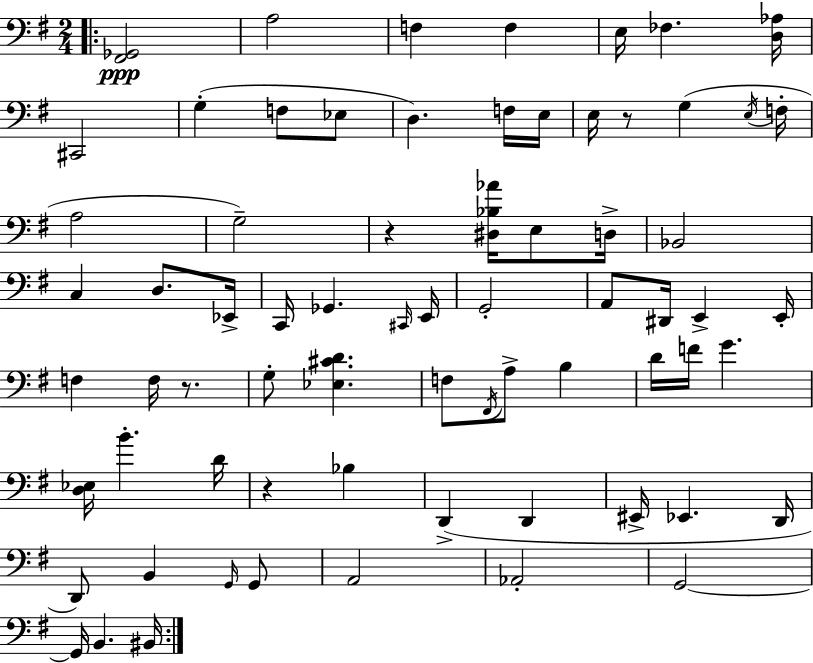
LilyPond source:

{
  \clef bass
  \numericTimeSignature
  \time 2/4
  \key g \major
  \repeat volta 2 { \bar ".|:" <fis, ges,>2\ppp | a2 | f4 f4 | e16 fes4. <d aes>16 | \break cis,2 | g4-.( f8 ees8 | d4.) f16 e16 | e16 r8 g4( \acciaccatura { e16 } f16-. | \break a2 | g2--) | r4 <dis bes aes'>16 e8 d16-> | bes,2 | \break c4 d8. ees,16-> | c,16 ges,4. \grace { cis,16 } e,16 | g,2-. | a,8 dis,16 e,4-> e,16-. | \break f4 f16 r8. | g8-. <ees cis' d'>4. | f8 \acciaccatura { fis,16 } a8-> b4 | d'16 f'16 g'4. | \break <d ees>16 b'4.-. d'16 | r4 bes4 | d,4->( d,4 | eis,16-> ees,4. d,16 | \break d,8) b,4 \grace { g,16 } g,8 | a,2 | aes,2-. | g,2~ | \break g,16 b,4. bis,16 | }
}